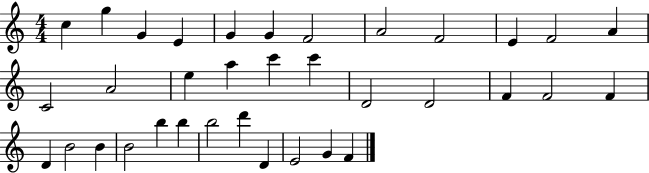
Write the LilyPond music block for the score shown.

{
  \clef treble
  \numericTimeSignature
  \time 4/4
  \key c \major
  c''4 g''4 g'4 e'4 | g'4 g'4 f'2 | a'2 f'2 | e'4 f'2 a'4 | \break c'2 a'2 | e''4 a''4 c'''4 c'''4 | d'2 d'2 | f'4 f'2 f'4 | \break d'4 b'2 b'4 | b'2 b''4 b''4 | b''2 d'''4 d'4 | e'2 g'4 f'4 | \break \bar "|."
}